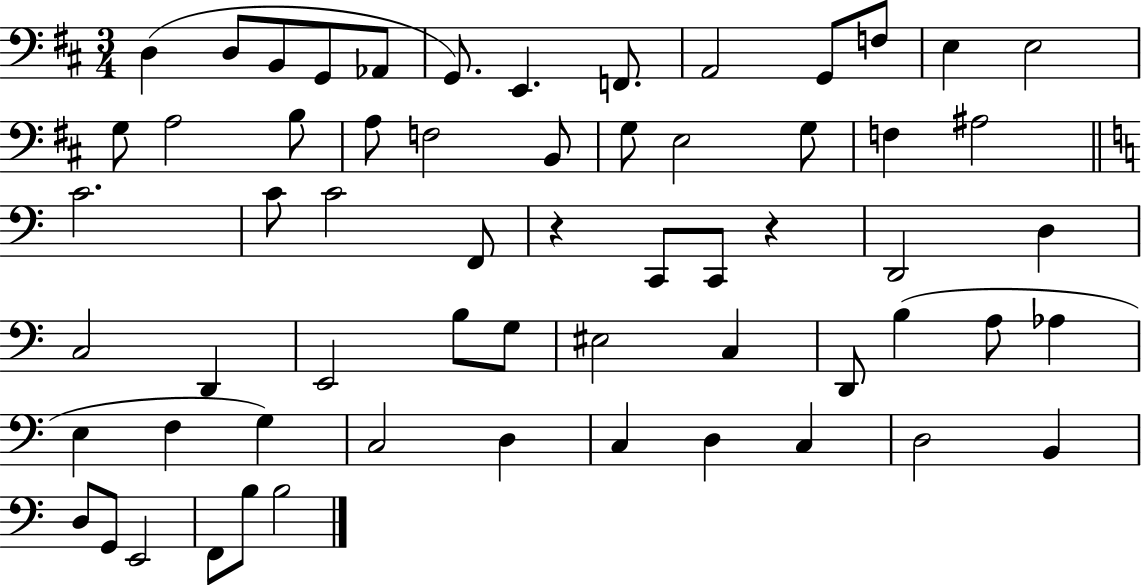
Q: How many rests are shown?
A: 2